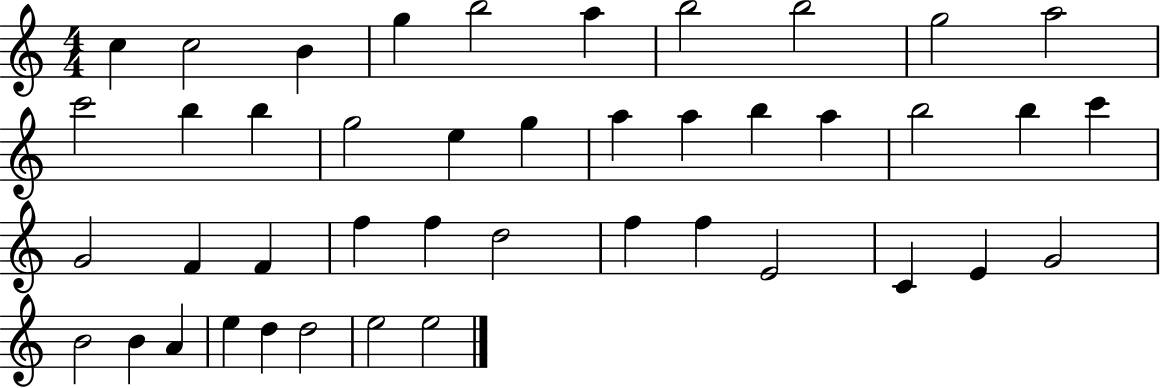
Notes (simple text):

C5/q C5/h B4/q G5/q B5/h A5/q B5/h B5/h G5/h A5/h C6/h B5/q B5/q G5/h E5/q G5/q A5/q A5/q B5/q A5/q B5/h B5/q C6/q G4/h F4/q F4/q F5/q F5/q D5/h F5/q F5/q E4/h C4/q E4/q G4/h B4/h B4/q A4/q E5/q D5/q D5/h E5/h E5/h